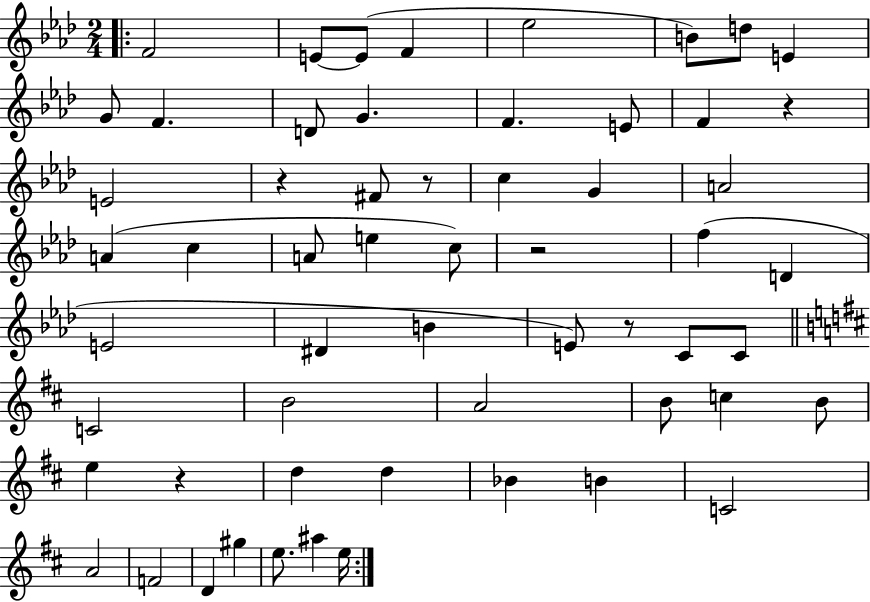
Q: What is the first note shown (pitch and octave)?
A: F4